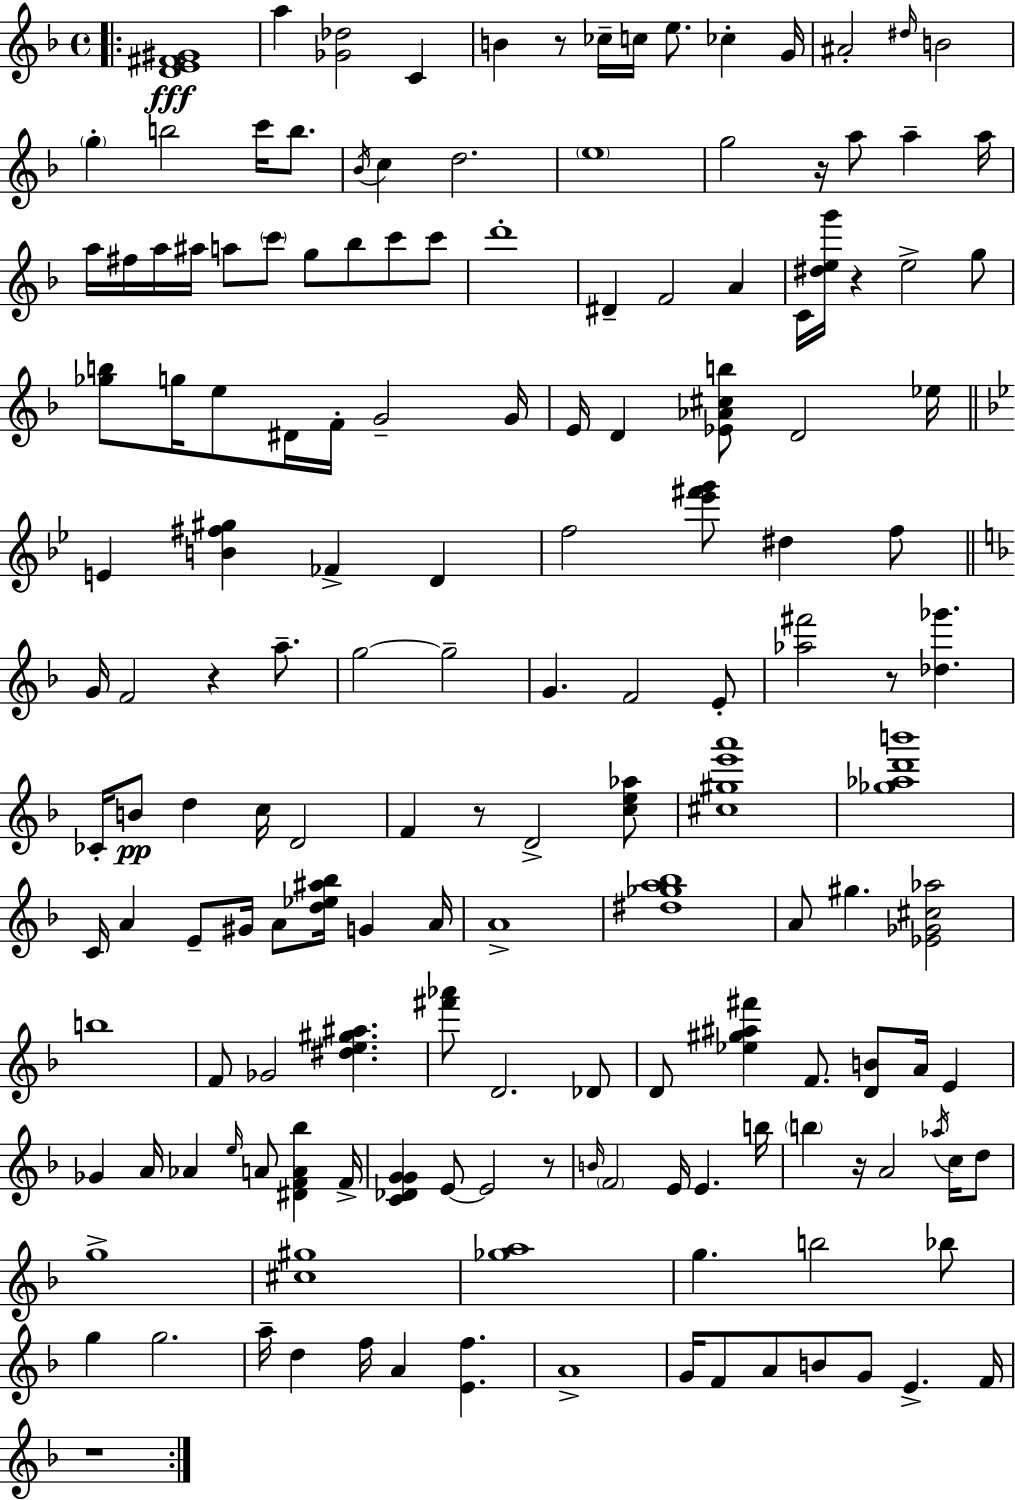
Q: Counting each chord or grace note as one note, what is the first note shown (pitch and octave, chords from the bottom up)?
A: [D4,E4,F#4,G#4]